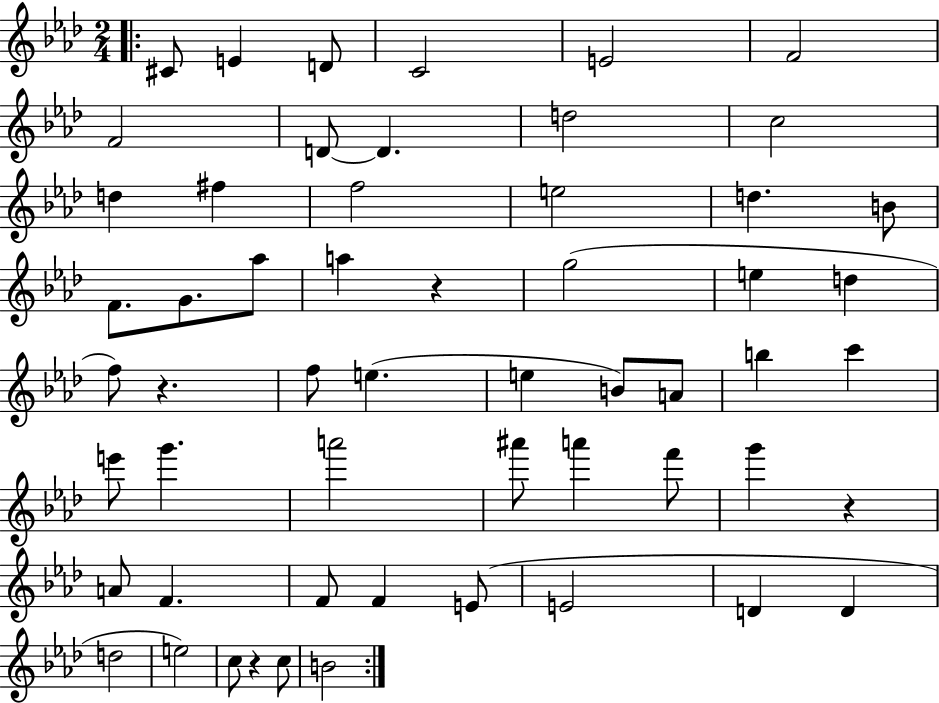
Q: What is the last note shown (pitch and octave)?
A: B4